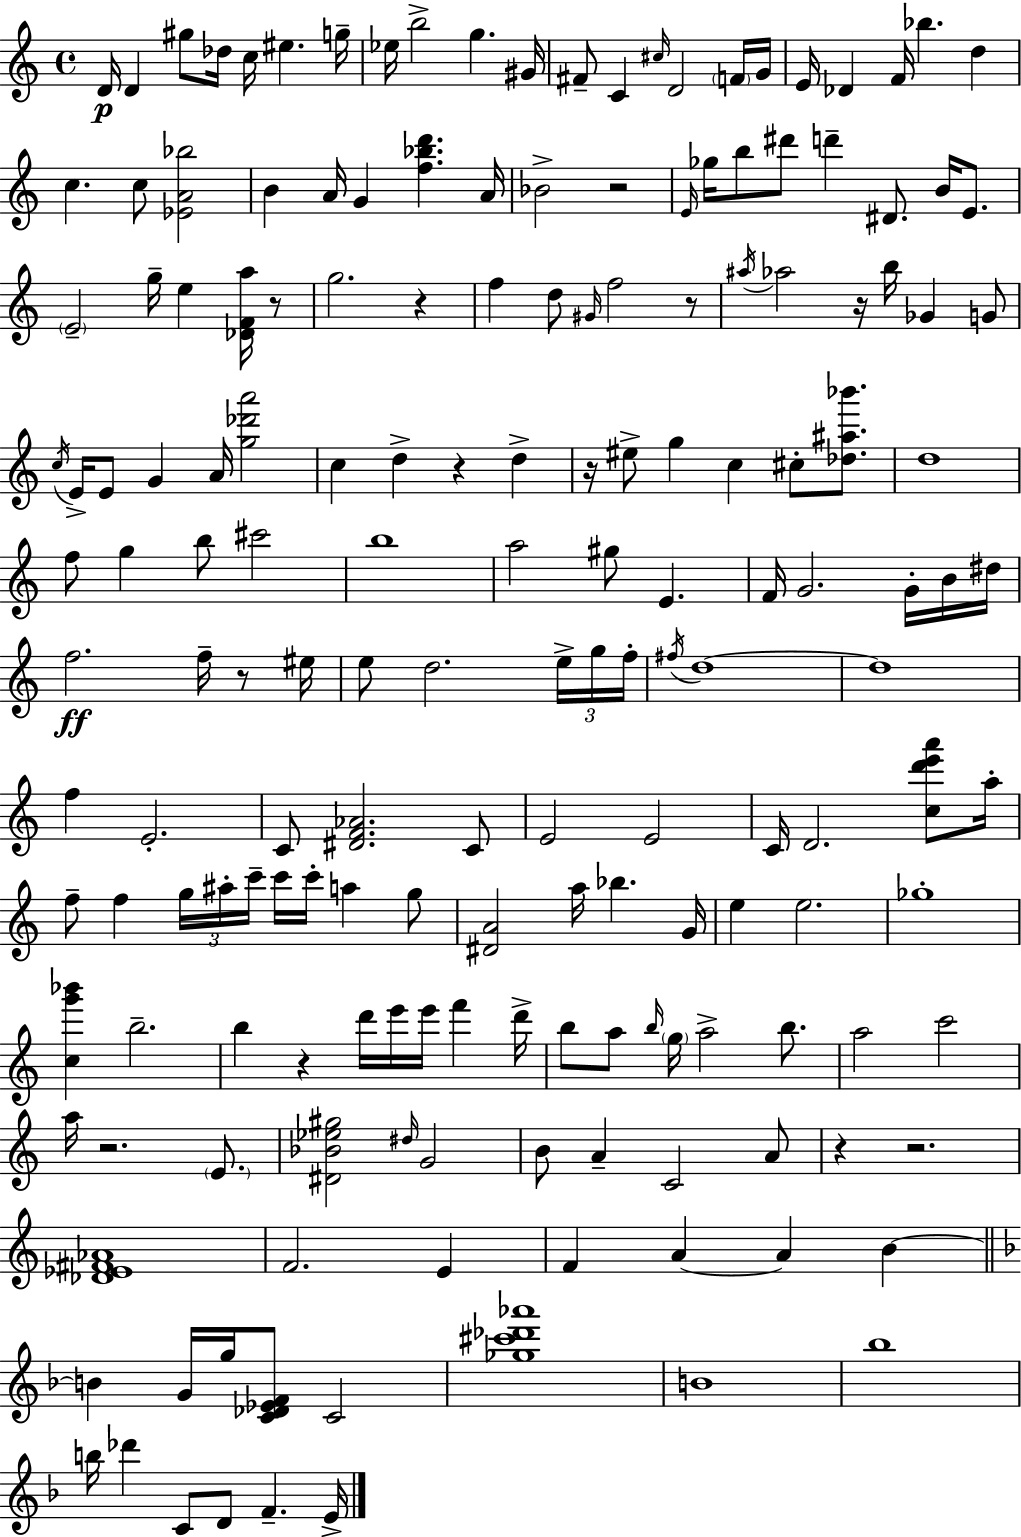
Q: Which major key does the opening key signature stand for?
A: C major